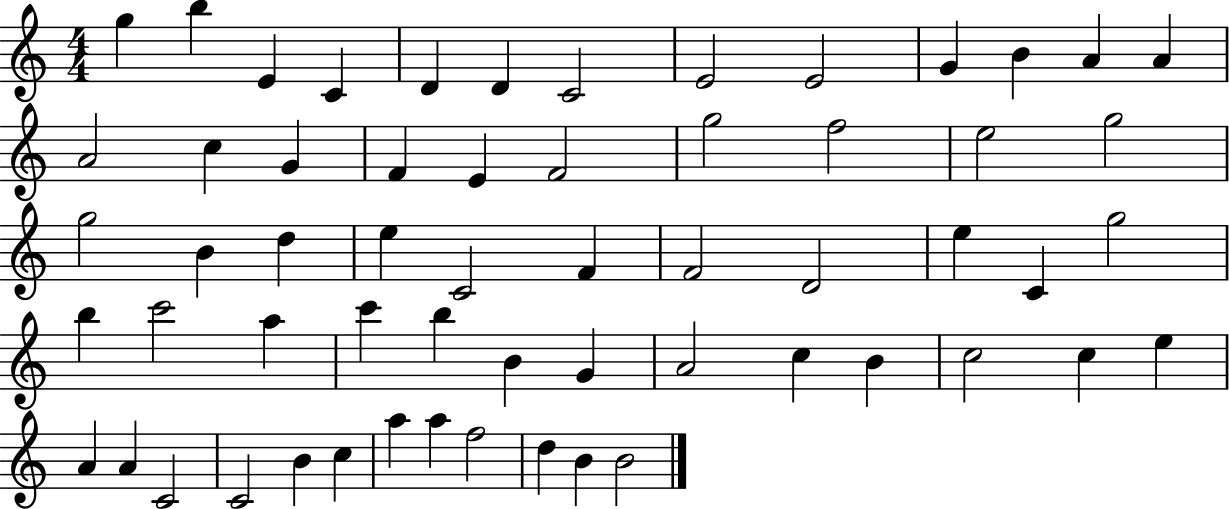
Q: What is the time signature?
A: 4/4